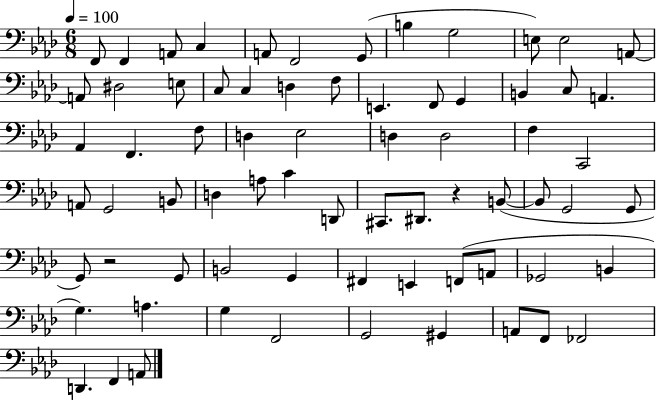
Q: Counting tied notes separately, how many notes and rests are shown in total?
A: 71